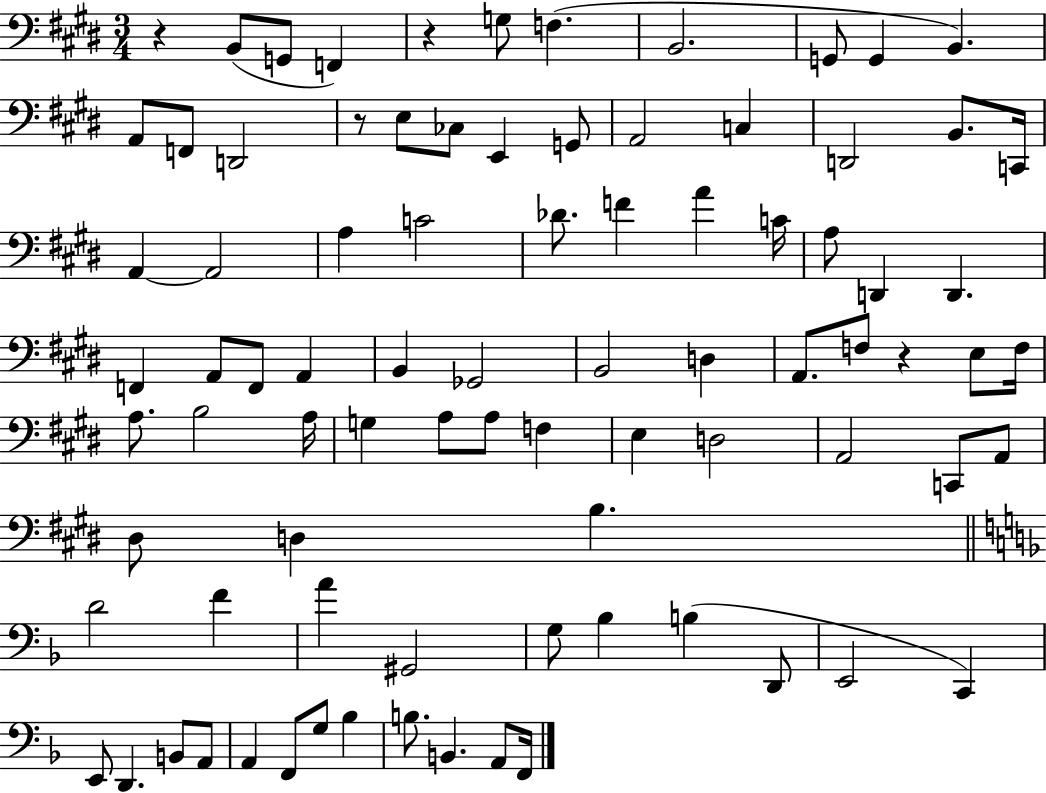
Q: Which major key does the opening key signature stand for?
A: E major